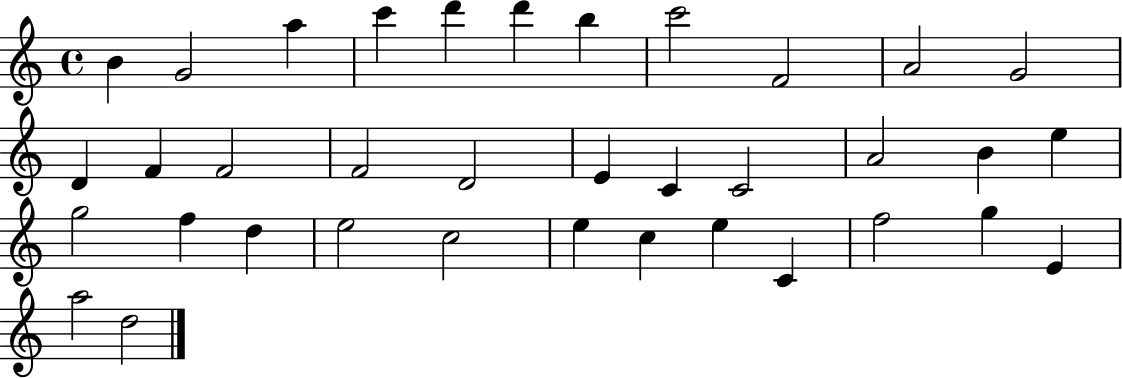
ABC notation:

X:1
T:
M:C
L:1/8
K:C
B2 G4 a2 | c'2 d'2 d'2 b2 | c'4 F4 | A4 G4 |
D2 F2 F4 | F4 D4 | E2 C2 C4 | A4 B2 e2 |
g4 f2 d2 | e4 c4 | e2 c2 e2 C2 | f4 g2 E2 |
a4 d4 |]